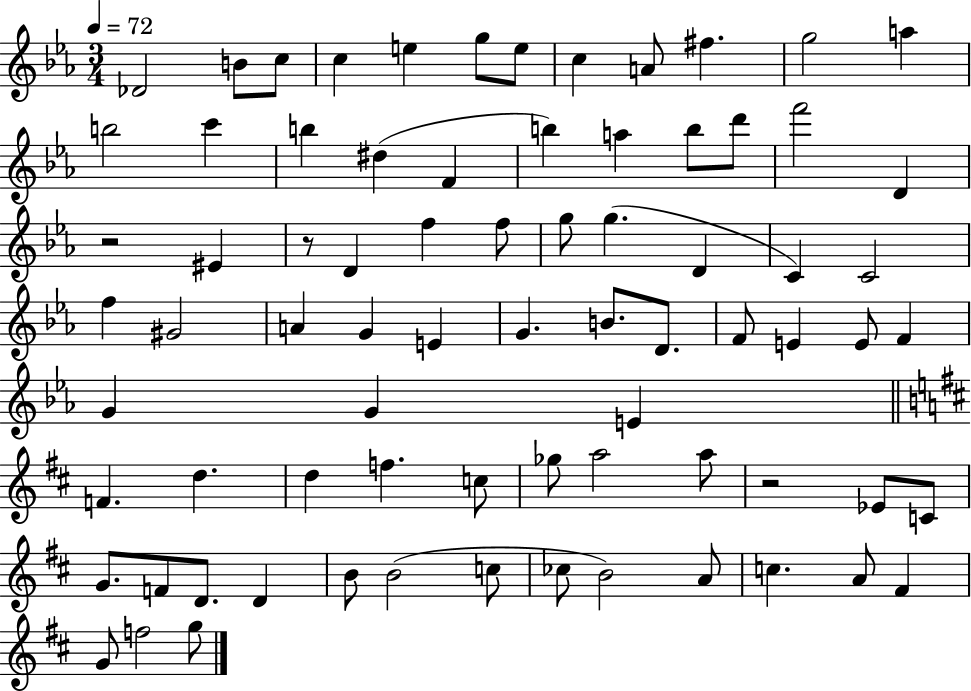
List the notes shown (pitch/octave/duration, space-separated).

Db4/h B4/e C5/e C5/q E5/q G5/e E5/e C5/q A4/e F#5/q. G5/h A5/q B5/h C6/q B5/q D#5/q F4/q B5/q A5/q B5/e D6/e F6/h D4/q R/h E#4/q R/e D4/q F5/q F5/e G5/e G5/q. D4/q C4/q C4/h F5/q G#4/h A4/q G4/q E4/q G4/q. B4/e. D4/e. F4/e E4/q E4/e F4/q G4/q G4/q E4/q F4/q. D5/q. D5/q F5/q. C5/e Gb5/e A5/h A5/e R/h Eb4/e C4/e G4/e. F4/e D4/e. D4/q B4/e B4/h C5/e Cb5/e B4/h A4/e C5/q. A4/e F#4/q G4/e F5/h G5/e